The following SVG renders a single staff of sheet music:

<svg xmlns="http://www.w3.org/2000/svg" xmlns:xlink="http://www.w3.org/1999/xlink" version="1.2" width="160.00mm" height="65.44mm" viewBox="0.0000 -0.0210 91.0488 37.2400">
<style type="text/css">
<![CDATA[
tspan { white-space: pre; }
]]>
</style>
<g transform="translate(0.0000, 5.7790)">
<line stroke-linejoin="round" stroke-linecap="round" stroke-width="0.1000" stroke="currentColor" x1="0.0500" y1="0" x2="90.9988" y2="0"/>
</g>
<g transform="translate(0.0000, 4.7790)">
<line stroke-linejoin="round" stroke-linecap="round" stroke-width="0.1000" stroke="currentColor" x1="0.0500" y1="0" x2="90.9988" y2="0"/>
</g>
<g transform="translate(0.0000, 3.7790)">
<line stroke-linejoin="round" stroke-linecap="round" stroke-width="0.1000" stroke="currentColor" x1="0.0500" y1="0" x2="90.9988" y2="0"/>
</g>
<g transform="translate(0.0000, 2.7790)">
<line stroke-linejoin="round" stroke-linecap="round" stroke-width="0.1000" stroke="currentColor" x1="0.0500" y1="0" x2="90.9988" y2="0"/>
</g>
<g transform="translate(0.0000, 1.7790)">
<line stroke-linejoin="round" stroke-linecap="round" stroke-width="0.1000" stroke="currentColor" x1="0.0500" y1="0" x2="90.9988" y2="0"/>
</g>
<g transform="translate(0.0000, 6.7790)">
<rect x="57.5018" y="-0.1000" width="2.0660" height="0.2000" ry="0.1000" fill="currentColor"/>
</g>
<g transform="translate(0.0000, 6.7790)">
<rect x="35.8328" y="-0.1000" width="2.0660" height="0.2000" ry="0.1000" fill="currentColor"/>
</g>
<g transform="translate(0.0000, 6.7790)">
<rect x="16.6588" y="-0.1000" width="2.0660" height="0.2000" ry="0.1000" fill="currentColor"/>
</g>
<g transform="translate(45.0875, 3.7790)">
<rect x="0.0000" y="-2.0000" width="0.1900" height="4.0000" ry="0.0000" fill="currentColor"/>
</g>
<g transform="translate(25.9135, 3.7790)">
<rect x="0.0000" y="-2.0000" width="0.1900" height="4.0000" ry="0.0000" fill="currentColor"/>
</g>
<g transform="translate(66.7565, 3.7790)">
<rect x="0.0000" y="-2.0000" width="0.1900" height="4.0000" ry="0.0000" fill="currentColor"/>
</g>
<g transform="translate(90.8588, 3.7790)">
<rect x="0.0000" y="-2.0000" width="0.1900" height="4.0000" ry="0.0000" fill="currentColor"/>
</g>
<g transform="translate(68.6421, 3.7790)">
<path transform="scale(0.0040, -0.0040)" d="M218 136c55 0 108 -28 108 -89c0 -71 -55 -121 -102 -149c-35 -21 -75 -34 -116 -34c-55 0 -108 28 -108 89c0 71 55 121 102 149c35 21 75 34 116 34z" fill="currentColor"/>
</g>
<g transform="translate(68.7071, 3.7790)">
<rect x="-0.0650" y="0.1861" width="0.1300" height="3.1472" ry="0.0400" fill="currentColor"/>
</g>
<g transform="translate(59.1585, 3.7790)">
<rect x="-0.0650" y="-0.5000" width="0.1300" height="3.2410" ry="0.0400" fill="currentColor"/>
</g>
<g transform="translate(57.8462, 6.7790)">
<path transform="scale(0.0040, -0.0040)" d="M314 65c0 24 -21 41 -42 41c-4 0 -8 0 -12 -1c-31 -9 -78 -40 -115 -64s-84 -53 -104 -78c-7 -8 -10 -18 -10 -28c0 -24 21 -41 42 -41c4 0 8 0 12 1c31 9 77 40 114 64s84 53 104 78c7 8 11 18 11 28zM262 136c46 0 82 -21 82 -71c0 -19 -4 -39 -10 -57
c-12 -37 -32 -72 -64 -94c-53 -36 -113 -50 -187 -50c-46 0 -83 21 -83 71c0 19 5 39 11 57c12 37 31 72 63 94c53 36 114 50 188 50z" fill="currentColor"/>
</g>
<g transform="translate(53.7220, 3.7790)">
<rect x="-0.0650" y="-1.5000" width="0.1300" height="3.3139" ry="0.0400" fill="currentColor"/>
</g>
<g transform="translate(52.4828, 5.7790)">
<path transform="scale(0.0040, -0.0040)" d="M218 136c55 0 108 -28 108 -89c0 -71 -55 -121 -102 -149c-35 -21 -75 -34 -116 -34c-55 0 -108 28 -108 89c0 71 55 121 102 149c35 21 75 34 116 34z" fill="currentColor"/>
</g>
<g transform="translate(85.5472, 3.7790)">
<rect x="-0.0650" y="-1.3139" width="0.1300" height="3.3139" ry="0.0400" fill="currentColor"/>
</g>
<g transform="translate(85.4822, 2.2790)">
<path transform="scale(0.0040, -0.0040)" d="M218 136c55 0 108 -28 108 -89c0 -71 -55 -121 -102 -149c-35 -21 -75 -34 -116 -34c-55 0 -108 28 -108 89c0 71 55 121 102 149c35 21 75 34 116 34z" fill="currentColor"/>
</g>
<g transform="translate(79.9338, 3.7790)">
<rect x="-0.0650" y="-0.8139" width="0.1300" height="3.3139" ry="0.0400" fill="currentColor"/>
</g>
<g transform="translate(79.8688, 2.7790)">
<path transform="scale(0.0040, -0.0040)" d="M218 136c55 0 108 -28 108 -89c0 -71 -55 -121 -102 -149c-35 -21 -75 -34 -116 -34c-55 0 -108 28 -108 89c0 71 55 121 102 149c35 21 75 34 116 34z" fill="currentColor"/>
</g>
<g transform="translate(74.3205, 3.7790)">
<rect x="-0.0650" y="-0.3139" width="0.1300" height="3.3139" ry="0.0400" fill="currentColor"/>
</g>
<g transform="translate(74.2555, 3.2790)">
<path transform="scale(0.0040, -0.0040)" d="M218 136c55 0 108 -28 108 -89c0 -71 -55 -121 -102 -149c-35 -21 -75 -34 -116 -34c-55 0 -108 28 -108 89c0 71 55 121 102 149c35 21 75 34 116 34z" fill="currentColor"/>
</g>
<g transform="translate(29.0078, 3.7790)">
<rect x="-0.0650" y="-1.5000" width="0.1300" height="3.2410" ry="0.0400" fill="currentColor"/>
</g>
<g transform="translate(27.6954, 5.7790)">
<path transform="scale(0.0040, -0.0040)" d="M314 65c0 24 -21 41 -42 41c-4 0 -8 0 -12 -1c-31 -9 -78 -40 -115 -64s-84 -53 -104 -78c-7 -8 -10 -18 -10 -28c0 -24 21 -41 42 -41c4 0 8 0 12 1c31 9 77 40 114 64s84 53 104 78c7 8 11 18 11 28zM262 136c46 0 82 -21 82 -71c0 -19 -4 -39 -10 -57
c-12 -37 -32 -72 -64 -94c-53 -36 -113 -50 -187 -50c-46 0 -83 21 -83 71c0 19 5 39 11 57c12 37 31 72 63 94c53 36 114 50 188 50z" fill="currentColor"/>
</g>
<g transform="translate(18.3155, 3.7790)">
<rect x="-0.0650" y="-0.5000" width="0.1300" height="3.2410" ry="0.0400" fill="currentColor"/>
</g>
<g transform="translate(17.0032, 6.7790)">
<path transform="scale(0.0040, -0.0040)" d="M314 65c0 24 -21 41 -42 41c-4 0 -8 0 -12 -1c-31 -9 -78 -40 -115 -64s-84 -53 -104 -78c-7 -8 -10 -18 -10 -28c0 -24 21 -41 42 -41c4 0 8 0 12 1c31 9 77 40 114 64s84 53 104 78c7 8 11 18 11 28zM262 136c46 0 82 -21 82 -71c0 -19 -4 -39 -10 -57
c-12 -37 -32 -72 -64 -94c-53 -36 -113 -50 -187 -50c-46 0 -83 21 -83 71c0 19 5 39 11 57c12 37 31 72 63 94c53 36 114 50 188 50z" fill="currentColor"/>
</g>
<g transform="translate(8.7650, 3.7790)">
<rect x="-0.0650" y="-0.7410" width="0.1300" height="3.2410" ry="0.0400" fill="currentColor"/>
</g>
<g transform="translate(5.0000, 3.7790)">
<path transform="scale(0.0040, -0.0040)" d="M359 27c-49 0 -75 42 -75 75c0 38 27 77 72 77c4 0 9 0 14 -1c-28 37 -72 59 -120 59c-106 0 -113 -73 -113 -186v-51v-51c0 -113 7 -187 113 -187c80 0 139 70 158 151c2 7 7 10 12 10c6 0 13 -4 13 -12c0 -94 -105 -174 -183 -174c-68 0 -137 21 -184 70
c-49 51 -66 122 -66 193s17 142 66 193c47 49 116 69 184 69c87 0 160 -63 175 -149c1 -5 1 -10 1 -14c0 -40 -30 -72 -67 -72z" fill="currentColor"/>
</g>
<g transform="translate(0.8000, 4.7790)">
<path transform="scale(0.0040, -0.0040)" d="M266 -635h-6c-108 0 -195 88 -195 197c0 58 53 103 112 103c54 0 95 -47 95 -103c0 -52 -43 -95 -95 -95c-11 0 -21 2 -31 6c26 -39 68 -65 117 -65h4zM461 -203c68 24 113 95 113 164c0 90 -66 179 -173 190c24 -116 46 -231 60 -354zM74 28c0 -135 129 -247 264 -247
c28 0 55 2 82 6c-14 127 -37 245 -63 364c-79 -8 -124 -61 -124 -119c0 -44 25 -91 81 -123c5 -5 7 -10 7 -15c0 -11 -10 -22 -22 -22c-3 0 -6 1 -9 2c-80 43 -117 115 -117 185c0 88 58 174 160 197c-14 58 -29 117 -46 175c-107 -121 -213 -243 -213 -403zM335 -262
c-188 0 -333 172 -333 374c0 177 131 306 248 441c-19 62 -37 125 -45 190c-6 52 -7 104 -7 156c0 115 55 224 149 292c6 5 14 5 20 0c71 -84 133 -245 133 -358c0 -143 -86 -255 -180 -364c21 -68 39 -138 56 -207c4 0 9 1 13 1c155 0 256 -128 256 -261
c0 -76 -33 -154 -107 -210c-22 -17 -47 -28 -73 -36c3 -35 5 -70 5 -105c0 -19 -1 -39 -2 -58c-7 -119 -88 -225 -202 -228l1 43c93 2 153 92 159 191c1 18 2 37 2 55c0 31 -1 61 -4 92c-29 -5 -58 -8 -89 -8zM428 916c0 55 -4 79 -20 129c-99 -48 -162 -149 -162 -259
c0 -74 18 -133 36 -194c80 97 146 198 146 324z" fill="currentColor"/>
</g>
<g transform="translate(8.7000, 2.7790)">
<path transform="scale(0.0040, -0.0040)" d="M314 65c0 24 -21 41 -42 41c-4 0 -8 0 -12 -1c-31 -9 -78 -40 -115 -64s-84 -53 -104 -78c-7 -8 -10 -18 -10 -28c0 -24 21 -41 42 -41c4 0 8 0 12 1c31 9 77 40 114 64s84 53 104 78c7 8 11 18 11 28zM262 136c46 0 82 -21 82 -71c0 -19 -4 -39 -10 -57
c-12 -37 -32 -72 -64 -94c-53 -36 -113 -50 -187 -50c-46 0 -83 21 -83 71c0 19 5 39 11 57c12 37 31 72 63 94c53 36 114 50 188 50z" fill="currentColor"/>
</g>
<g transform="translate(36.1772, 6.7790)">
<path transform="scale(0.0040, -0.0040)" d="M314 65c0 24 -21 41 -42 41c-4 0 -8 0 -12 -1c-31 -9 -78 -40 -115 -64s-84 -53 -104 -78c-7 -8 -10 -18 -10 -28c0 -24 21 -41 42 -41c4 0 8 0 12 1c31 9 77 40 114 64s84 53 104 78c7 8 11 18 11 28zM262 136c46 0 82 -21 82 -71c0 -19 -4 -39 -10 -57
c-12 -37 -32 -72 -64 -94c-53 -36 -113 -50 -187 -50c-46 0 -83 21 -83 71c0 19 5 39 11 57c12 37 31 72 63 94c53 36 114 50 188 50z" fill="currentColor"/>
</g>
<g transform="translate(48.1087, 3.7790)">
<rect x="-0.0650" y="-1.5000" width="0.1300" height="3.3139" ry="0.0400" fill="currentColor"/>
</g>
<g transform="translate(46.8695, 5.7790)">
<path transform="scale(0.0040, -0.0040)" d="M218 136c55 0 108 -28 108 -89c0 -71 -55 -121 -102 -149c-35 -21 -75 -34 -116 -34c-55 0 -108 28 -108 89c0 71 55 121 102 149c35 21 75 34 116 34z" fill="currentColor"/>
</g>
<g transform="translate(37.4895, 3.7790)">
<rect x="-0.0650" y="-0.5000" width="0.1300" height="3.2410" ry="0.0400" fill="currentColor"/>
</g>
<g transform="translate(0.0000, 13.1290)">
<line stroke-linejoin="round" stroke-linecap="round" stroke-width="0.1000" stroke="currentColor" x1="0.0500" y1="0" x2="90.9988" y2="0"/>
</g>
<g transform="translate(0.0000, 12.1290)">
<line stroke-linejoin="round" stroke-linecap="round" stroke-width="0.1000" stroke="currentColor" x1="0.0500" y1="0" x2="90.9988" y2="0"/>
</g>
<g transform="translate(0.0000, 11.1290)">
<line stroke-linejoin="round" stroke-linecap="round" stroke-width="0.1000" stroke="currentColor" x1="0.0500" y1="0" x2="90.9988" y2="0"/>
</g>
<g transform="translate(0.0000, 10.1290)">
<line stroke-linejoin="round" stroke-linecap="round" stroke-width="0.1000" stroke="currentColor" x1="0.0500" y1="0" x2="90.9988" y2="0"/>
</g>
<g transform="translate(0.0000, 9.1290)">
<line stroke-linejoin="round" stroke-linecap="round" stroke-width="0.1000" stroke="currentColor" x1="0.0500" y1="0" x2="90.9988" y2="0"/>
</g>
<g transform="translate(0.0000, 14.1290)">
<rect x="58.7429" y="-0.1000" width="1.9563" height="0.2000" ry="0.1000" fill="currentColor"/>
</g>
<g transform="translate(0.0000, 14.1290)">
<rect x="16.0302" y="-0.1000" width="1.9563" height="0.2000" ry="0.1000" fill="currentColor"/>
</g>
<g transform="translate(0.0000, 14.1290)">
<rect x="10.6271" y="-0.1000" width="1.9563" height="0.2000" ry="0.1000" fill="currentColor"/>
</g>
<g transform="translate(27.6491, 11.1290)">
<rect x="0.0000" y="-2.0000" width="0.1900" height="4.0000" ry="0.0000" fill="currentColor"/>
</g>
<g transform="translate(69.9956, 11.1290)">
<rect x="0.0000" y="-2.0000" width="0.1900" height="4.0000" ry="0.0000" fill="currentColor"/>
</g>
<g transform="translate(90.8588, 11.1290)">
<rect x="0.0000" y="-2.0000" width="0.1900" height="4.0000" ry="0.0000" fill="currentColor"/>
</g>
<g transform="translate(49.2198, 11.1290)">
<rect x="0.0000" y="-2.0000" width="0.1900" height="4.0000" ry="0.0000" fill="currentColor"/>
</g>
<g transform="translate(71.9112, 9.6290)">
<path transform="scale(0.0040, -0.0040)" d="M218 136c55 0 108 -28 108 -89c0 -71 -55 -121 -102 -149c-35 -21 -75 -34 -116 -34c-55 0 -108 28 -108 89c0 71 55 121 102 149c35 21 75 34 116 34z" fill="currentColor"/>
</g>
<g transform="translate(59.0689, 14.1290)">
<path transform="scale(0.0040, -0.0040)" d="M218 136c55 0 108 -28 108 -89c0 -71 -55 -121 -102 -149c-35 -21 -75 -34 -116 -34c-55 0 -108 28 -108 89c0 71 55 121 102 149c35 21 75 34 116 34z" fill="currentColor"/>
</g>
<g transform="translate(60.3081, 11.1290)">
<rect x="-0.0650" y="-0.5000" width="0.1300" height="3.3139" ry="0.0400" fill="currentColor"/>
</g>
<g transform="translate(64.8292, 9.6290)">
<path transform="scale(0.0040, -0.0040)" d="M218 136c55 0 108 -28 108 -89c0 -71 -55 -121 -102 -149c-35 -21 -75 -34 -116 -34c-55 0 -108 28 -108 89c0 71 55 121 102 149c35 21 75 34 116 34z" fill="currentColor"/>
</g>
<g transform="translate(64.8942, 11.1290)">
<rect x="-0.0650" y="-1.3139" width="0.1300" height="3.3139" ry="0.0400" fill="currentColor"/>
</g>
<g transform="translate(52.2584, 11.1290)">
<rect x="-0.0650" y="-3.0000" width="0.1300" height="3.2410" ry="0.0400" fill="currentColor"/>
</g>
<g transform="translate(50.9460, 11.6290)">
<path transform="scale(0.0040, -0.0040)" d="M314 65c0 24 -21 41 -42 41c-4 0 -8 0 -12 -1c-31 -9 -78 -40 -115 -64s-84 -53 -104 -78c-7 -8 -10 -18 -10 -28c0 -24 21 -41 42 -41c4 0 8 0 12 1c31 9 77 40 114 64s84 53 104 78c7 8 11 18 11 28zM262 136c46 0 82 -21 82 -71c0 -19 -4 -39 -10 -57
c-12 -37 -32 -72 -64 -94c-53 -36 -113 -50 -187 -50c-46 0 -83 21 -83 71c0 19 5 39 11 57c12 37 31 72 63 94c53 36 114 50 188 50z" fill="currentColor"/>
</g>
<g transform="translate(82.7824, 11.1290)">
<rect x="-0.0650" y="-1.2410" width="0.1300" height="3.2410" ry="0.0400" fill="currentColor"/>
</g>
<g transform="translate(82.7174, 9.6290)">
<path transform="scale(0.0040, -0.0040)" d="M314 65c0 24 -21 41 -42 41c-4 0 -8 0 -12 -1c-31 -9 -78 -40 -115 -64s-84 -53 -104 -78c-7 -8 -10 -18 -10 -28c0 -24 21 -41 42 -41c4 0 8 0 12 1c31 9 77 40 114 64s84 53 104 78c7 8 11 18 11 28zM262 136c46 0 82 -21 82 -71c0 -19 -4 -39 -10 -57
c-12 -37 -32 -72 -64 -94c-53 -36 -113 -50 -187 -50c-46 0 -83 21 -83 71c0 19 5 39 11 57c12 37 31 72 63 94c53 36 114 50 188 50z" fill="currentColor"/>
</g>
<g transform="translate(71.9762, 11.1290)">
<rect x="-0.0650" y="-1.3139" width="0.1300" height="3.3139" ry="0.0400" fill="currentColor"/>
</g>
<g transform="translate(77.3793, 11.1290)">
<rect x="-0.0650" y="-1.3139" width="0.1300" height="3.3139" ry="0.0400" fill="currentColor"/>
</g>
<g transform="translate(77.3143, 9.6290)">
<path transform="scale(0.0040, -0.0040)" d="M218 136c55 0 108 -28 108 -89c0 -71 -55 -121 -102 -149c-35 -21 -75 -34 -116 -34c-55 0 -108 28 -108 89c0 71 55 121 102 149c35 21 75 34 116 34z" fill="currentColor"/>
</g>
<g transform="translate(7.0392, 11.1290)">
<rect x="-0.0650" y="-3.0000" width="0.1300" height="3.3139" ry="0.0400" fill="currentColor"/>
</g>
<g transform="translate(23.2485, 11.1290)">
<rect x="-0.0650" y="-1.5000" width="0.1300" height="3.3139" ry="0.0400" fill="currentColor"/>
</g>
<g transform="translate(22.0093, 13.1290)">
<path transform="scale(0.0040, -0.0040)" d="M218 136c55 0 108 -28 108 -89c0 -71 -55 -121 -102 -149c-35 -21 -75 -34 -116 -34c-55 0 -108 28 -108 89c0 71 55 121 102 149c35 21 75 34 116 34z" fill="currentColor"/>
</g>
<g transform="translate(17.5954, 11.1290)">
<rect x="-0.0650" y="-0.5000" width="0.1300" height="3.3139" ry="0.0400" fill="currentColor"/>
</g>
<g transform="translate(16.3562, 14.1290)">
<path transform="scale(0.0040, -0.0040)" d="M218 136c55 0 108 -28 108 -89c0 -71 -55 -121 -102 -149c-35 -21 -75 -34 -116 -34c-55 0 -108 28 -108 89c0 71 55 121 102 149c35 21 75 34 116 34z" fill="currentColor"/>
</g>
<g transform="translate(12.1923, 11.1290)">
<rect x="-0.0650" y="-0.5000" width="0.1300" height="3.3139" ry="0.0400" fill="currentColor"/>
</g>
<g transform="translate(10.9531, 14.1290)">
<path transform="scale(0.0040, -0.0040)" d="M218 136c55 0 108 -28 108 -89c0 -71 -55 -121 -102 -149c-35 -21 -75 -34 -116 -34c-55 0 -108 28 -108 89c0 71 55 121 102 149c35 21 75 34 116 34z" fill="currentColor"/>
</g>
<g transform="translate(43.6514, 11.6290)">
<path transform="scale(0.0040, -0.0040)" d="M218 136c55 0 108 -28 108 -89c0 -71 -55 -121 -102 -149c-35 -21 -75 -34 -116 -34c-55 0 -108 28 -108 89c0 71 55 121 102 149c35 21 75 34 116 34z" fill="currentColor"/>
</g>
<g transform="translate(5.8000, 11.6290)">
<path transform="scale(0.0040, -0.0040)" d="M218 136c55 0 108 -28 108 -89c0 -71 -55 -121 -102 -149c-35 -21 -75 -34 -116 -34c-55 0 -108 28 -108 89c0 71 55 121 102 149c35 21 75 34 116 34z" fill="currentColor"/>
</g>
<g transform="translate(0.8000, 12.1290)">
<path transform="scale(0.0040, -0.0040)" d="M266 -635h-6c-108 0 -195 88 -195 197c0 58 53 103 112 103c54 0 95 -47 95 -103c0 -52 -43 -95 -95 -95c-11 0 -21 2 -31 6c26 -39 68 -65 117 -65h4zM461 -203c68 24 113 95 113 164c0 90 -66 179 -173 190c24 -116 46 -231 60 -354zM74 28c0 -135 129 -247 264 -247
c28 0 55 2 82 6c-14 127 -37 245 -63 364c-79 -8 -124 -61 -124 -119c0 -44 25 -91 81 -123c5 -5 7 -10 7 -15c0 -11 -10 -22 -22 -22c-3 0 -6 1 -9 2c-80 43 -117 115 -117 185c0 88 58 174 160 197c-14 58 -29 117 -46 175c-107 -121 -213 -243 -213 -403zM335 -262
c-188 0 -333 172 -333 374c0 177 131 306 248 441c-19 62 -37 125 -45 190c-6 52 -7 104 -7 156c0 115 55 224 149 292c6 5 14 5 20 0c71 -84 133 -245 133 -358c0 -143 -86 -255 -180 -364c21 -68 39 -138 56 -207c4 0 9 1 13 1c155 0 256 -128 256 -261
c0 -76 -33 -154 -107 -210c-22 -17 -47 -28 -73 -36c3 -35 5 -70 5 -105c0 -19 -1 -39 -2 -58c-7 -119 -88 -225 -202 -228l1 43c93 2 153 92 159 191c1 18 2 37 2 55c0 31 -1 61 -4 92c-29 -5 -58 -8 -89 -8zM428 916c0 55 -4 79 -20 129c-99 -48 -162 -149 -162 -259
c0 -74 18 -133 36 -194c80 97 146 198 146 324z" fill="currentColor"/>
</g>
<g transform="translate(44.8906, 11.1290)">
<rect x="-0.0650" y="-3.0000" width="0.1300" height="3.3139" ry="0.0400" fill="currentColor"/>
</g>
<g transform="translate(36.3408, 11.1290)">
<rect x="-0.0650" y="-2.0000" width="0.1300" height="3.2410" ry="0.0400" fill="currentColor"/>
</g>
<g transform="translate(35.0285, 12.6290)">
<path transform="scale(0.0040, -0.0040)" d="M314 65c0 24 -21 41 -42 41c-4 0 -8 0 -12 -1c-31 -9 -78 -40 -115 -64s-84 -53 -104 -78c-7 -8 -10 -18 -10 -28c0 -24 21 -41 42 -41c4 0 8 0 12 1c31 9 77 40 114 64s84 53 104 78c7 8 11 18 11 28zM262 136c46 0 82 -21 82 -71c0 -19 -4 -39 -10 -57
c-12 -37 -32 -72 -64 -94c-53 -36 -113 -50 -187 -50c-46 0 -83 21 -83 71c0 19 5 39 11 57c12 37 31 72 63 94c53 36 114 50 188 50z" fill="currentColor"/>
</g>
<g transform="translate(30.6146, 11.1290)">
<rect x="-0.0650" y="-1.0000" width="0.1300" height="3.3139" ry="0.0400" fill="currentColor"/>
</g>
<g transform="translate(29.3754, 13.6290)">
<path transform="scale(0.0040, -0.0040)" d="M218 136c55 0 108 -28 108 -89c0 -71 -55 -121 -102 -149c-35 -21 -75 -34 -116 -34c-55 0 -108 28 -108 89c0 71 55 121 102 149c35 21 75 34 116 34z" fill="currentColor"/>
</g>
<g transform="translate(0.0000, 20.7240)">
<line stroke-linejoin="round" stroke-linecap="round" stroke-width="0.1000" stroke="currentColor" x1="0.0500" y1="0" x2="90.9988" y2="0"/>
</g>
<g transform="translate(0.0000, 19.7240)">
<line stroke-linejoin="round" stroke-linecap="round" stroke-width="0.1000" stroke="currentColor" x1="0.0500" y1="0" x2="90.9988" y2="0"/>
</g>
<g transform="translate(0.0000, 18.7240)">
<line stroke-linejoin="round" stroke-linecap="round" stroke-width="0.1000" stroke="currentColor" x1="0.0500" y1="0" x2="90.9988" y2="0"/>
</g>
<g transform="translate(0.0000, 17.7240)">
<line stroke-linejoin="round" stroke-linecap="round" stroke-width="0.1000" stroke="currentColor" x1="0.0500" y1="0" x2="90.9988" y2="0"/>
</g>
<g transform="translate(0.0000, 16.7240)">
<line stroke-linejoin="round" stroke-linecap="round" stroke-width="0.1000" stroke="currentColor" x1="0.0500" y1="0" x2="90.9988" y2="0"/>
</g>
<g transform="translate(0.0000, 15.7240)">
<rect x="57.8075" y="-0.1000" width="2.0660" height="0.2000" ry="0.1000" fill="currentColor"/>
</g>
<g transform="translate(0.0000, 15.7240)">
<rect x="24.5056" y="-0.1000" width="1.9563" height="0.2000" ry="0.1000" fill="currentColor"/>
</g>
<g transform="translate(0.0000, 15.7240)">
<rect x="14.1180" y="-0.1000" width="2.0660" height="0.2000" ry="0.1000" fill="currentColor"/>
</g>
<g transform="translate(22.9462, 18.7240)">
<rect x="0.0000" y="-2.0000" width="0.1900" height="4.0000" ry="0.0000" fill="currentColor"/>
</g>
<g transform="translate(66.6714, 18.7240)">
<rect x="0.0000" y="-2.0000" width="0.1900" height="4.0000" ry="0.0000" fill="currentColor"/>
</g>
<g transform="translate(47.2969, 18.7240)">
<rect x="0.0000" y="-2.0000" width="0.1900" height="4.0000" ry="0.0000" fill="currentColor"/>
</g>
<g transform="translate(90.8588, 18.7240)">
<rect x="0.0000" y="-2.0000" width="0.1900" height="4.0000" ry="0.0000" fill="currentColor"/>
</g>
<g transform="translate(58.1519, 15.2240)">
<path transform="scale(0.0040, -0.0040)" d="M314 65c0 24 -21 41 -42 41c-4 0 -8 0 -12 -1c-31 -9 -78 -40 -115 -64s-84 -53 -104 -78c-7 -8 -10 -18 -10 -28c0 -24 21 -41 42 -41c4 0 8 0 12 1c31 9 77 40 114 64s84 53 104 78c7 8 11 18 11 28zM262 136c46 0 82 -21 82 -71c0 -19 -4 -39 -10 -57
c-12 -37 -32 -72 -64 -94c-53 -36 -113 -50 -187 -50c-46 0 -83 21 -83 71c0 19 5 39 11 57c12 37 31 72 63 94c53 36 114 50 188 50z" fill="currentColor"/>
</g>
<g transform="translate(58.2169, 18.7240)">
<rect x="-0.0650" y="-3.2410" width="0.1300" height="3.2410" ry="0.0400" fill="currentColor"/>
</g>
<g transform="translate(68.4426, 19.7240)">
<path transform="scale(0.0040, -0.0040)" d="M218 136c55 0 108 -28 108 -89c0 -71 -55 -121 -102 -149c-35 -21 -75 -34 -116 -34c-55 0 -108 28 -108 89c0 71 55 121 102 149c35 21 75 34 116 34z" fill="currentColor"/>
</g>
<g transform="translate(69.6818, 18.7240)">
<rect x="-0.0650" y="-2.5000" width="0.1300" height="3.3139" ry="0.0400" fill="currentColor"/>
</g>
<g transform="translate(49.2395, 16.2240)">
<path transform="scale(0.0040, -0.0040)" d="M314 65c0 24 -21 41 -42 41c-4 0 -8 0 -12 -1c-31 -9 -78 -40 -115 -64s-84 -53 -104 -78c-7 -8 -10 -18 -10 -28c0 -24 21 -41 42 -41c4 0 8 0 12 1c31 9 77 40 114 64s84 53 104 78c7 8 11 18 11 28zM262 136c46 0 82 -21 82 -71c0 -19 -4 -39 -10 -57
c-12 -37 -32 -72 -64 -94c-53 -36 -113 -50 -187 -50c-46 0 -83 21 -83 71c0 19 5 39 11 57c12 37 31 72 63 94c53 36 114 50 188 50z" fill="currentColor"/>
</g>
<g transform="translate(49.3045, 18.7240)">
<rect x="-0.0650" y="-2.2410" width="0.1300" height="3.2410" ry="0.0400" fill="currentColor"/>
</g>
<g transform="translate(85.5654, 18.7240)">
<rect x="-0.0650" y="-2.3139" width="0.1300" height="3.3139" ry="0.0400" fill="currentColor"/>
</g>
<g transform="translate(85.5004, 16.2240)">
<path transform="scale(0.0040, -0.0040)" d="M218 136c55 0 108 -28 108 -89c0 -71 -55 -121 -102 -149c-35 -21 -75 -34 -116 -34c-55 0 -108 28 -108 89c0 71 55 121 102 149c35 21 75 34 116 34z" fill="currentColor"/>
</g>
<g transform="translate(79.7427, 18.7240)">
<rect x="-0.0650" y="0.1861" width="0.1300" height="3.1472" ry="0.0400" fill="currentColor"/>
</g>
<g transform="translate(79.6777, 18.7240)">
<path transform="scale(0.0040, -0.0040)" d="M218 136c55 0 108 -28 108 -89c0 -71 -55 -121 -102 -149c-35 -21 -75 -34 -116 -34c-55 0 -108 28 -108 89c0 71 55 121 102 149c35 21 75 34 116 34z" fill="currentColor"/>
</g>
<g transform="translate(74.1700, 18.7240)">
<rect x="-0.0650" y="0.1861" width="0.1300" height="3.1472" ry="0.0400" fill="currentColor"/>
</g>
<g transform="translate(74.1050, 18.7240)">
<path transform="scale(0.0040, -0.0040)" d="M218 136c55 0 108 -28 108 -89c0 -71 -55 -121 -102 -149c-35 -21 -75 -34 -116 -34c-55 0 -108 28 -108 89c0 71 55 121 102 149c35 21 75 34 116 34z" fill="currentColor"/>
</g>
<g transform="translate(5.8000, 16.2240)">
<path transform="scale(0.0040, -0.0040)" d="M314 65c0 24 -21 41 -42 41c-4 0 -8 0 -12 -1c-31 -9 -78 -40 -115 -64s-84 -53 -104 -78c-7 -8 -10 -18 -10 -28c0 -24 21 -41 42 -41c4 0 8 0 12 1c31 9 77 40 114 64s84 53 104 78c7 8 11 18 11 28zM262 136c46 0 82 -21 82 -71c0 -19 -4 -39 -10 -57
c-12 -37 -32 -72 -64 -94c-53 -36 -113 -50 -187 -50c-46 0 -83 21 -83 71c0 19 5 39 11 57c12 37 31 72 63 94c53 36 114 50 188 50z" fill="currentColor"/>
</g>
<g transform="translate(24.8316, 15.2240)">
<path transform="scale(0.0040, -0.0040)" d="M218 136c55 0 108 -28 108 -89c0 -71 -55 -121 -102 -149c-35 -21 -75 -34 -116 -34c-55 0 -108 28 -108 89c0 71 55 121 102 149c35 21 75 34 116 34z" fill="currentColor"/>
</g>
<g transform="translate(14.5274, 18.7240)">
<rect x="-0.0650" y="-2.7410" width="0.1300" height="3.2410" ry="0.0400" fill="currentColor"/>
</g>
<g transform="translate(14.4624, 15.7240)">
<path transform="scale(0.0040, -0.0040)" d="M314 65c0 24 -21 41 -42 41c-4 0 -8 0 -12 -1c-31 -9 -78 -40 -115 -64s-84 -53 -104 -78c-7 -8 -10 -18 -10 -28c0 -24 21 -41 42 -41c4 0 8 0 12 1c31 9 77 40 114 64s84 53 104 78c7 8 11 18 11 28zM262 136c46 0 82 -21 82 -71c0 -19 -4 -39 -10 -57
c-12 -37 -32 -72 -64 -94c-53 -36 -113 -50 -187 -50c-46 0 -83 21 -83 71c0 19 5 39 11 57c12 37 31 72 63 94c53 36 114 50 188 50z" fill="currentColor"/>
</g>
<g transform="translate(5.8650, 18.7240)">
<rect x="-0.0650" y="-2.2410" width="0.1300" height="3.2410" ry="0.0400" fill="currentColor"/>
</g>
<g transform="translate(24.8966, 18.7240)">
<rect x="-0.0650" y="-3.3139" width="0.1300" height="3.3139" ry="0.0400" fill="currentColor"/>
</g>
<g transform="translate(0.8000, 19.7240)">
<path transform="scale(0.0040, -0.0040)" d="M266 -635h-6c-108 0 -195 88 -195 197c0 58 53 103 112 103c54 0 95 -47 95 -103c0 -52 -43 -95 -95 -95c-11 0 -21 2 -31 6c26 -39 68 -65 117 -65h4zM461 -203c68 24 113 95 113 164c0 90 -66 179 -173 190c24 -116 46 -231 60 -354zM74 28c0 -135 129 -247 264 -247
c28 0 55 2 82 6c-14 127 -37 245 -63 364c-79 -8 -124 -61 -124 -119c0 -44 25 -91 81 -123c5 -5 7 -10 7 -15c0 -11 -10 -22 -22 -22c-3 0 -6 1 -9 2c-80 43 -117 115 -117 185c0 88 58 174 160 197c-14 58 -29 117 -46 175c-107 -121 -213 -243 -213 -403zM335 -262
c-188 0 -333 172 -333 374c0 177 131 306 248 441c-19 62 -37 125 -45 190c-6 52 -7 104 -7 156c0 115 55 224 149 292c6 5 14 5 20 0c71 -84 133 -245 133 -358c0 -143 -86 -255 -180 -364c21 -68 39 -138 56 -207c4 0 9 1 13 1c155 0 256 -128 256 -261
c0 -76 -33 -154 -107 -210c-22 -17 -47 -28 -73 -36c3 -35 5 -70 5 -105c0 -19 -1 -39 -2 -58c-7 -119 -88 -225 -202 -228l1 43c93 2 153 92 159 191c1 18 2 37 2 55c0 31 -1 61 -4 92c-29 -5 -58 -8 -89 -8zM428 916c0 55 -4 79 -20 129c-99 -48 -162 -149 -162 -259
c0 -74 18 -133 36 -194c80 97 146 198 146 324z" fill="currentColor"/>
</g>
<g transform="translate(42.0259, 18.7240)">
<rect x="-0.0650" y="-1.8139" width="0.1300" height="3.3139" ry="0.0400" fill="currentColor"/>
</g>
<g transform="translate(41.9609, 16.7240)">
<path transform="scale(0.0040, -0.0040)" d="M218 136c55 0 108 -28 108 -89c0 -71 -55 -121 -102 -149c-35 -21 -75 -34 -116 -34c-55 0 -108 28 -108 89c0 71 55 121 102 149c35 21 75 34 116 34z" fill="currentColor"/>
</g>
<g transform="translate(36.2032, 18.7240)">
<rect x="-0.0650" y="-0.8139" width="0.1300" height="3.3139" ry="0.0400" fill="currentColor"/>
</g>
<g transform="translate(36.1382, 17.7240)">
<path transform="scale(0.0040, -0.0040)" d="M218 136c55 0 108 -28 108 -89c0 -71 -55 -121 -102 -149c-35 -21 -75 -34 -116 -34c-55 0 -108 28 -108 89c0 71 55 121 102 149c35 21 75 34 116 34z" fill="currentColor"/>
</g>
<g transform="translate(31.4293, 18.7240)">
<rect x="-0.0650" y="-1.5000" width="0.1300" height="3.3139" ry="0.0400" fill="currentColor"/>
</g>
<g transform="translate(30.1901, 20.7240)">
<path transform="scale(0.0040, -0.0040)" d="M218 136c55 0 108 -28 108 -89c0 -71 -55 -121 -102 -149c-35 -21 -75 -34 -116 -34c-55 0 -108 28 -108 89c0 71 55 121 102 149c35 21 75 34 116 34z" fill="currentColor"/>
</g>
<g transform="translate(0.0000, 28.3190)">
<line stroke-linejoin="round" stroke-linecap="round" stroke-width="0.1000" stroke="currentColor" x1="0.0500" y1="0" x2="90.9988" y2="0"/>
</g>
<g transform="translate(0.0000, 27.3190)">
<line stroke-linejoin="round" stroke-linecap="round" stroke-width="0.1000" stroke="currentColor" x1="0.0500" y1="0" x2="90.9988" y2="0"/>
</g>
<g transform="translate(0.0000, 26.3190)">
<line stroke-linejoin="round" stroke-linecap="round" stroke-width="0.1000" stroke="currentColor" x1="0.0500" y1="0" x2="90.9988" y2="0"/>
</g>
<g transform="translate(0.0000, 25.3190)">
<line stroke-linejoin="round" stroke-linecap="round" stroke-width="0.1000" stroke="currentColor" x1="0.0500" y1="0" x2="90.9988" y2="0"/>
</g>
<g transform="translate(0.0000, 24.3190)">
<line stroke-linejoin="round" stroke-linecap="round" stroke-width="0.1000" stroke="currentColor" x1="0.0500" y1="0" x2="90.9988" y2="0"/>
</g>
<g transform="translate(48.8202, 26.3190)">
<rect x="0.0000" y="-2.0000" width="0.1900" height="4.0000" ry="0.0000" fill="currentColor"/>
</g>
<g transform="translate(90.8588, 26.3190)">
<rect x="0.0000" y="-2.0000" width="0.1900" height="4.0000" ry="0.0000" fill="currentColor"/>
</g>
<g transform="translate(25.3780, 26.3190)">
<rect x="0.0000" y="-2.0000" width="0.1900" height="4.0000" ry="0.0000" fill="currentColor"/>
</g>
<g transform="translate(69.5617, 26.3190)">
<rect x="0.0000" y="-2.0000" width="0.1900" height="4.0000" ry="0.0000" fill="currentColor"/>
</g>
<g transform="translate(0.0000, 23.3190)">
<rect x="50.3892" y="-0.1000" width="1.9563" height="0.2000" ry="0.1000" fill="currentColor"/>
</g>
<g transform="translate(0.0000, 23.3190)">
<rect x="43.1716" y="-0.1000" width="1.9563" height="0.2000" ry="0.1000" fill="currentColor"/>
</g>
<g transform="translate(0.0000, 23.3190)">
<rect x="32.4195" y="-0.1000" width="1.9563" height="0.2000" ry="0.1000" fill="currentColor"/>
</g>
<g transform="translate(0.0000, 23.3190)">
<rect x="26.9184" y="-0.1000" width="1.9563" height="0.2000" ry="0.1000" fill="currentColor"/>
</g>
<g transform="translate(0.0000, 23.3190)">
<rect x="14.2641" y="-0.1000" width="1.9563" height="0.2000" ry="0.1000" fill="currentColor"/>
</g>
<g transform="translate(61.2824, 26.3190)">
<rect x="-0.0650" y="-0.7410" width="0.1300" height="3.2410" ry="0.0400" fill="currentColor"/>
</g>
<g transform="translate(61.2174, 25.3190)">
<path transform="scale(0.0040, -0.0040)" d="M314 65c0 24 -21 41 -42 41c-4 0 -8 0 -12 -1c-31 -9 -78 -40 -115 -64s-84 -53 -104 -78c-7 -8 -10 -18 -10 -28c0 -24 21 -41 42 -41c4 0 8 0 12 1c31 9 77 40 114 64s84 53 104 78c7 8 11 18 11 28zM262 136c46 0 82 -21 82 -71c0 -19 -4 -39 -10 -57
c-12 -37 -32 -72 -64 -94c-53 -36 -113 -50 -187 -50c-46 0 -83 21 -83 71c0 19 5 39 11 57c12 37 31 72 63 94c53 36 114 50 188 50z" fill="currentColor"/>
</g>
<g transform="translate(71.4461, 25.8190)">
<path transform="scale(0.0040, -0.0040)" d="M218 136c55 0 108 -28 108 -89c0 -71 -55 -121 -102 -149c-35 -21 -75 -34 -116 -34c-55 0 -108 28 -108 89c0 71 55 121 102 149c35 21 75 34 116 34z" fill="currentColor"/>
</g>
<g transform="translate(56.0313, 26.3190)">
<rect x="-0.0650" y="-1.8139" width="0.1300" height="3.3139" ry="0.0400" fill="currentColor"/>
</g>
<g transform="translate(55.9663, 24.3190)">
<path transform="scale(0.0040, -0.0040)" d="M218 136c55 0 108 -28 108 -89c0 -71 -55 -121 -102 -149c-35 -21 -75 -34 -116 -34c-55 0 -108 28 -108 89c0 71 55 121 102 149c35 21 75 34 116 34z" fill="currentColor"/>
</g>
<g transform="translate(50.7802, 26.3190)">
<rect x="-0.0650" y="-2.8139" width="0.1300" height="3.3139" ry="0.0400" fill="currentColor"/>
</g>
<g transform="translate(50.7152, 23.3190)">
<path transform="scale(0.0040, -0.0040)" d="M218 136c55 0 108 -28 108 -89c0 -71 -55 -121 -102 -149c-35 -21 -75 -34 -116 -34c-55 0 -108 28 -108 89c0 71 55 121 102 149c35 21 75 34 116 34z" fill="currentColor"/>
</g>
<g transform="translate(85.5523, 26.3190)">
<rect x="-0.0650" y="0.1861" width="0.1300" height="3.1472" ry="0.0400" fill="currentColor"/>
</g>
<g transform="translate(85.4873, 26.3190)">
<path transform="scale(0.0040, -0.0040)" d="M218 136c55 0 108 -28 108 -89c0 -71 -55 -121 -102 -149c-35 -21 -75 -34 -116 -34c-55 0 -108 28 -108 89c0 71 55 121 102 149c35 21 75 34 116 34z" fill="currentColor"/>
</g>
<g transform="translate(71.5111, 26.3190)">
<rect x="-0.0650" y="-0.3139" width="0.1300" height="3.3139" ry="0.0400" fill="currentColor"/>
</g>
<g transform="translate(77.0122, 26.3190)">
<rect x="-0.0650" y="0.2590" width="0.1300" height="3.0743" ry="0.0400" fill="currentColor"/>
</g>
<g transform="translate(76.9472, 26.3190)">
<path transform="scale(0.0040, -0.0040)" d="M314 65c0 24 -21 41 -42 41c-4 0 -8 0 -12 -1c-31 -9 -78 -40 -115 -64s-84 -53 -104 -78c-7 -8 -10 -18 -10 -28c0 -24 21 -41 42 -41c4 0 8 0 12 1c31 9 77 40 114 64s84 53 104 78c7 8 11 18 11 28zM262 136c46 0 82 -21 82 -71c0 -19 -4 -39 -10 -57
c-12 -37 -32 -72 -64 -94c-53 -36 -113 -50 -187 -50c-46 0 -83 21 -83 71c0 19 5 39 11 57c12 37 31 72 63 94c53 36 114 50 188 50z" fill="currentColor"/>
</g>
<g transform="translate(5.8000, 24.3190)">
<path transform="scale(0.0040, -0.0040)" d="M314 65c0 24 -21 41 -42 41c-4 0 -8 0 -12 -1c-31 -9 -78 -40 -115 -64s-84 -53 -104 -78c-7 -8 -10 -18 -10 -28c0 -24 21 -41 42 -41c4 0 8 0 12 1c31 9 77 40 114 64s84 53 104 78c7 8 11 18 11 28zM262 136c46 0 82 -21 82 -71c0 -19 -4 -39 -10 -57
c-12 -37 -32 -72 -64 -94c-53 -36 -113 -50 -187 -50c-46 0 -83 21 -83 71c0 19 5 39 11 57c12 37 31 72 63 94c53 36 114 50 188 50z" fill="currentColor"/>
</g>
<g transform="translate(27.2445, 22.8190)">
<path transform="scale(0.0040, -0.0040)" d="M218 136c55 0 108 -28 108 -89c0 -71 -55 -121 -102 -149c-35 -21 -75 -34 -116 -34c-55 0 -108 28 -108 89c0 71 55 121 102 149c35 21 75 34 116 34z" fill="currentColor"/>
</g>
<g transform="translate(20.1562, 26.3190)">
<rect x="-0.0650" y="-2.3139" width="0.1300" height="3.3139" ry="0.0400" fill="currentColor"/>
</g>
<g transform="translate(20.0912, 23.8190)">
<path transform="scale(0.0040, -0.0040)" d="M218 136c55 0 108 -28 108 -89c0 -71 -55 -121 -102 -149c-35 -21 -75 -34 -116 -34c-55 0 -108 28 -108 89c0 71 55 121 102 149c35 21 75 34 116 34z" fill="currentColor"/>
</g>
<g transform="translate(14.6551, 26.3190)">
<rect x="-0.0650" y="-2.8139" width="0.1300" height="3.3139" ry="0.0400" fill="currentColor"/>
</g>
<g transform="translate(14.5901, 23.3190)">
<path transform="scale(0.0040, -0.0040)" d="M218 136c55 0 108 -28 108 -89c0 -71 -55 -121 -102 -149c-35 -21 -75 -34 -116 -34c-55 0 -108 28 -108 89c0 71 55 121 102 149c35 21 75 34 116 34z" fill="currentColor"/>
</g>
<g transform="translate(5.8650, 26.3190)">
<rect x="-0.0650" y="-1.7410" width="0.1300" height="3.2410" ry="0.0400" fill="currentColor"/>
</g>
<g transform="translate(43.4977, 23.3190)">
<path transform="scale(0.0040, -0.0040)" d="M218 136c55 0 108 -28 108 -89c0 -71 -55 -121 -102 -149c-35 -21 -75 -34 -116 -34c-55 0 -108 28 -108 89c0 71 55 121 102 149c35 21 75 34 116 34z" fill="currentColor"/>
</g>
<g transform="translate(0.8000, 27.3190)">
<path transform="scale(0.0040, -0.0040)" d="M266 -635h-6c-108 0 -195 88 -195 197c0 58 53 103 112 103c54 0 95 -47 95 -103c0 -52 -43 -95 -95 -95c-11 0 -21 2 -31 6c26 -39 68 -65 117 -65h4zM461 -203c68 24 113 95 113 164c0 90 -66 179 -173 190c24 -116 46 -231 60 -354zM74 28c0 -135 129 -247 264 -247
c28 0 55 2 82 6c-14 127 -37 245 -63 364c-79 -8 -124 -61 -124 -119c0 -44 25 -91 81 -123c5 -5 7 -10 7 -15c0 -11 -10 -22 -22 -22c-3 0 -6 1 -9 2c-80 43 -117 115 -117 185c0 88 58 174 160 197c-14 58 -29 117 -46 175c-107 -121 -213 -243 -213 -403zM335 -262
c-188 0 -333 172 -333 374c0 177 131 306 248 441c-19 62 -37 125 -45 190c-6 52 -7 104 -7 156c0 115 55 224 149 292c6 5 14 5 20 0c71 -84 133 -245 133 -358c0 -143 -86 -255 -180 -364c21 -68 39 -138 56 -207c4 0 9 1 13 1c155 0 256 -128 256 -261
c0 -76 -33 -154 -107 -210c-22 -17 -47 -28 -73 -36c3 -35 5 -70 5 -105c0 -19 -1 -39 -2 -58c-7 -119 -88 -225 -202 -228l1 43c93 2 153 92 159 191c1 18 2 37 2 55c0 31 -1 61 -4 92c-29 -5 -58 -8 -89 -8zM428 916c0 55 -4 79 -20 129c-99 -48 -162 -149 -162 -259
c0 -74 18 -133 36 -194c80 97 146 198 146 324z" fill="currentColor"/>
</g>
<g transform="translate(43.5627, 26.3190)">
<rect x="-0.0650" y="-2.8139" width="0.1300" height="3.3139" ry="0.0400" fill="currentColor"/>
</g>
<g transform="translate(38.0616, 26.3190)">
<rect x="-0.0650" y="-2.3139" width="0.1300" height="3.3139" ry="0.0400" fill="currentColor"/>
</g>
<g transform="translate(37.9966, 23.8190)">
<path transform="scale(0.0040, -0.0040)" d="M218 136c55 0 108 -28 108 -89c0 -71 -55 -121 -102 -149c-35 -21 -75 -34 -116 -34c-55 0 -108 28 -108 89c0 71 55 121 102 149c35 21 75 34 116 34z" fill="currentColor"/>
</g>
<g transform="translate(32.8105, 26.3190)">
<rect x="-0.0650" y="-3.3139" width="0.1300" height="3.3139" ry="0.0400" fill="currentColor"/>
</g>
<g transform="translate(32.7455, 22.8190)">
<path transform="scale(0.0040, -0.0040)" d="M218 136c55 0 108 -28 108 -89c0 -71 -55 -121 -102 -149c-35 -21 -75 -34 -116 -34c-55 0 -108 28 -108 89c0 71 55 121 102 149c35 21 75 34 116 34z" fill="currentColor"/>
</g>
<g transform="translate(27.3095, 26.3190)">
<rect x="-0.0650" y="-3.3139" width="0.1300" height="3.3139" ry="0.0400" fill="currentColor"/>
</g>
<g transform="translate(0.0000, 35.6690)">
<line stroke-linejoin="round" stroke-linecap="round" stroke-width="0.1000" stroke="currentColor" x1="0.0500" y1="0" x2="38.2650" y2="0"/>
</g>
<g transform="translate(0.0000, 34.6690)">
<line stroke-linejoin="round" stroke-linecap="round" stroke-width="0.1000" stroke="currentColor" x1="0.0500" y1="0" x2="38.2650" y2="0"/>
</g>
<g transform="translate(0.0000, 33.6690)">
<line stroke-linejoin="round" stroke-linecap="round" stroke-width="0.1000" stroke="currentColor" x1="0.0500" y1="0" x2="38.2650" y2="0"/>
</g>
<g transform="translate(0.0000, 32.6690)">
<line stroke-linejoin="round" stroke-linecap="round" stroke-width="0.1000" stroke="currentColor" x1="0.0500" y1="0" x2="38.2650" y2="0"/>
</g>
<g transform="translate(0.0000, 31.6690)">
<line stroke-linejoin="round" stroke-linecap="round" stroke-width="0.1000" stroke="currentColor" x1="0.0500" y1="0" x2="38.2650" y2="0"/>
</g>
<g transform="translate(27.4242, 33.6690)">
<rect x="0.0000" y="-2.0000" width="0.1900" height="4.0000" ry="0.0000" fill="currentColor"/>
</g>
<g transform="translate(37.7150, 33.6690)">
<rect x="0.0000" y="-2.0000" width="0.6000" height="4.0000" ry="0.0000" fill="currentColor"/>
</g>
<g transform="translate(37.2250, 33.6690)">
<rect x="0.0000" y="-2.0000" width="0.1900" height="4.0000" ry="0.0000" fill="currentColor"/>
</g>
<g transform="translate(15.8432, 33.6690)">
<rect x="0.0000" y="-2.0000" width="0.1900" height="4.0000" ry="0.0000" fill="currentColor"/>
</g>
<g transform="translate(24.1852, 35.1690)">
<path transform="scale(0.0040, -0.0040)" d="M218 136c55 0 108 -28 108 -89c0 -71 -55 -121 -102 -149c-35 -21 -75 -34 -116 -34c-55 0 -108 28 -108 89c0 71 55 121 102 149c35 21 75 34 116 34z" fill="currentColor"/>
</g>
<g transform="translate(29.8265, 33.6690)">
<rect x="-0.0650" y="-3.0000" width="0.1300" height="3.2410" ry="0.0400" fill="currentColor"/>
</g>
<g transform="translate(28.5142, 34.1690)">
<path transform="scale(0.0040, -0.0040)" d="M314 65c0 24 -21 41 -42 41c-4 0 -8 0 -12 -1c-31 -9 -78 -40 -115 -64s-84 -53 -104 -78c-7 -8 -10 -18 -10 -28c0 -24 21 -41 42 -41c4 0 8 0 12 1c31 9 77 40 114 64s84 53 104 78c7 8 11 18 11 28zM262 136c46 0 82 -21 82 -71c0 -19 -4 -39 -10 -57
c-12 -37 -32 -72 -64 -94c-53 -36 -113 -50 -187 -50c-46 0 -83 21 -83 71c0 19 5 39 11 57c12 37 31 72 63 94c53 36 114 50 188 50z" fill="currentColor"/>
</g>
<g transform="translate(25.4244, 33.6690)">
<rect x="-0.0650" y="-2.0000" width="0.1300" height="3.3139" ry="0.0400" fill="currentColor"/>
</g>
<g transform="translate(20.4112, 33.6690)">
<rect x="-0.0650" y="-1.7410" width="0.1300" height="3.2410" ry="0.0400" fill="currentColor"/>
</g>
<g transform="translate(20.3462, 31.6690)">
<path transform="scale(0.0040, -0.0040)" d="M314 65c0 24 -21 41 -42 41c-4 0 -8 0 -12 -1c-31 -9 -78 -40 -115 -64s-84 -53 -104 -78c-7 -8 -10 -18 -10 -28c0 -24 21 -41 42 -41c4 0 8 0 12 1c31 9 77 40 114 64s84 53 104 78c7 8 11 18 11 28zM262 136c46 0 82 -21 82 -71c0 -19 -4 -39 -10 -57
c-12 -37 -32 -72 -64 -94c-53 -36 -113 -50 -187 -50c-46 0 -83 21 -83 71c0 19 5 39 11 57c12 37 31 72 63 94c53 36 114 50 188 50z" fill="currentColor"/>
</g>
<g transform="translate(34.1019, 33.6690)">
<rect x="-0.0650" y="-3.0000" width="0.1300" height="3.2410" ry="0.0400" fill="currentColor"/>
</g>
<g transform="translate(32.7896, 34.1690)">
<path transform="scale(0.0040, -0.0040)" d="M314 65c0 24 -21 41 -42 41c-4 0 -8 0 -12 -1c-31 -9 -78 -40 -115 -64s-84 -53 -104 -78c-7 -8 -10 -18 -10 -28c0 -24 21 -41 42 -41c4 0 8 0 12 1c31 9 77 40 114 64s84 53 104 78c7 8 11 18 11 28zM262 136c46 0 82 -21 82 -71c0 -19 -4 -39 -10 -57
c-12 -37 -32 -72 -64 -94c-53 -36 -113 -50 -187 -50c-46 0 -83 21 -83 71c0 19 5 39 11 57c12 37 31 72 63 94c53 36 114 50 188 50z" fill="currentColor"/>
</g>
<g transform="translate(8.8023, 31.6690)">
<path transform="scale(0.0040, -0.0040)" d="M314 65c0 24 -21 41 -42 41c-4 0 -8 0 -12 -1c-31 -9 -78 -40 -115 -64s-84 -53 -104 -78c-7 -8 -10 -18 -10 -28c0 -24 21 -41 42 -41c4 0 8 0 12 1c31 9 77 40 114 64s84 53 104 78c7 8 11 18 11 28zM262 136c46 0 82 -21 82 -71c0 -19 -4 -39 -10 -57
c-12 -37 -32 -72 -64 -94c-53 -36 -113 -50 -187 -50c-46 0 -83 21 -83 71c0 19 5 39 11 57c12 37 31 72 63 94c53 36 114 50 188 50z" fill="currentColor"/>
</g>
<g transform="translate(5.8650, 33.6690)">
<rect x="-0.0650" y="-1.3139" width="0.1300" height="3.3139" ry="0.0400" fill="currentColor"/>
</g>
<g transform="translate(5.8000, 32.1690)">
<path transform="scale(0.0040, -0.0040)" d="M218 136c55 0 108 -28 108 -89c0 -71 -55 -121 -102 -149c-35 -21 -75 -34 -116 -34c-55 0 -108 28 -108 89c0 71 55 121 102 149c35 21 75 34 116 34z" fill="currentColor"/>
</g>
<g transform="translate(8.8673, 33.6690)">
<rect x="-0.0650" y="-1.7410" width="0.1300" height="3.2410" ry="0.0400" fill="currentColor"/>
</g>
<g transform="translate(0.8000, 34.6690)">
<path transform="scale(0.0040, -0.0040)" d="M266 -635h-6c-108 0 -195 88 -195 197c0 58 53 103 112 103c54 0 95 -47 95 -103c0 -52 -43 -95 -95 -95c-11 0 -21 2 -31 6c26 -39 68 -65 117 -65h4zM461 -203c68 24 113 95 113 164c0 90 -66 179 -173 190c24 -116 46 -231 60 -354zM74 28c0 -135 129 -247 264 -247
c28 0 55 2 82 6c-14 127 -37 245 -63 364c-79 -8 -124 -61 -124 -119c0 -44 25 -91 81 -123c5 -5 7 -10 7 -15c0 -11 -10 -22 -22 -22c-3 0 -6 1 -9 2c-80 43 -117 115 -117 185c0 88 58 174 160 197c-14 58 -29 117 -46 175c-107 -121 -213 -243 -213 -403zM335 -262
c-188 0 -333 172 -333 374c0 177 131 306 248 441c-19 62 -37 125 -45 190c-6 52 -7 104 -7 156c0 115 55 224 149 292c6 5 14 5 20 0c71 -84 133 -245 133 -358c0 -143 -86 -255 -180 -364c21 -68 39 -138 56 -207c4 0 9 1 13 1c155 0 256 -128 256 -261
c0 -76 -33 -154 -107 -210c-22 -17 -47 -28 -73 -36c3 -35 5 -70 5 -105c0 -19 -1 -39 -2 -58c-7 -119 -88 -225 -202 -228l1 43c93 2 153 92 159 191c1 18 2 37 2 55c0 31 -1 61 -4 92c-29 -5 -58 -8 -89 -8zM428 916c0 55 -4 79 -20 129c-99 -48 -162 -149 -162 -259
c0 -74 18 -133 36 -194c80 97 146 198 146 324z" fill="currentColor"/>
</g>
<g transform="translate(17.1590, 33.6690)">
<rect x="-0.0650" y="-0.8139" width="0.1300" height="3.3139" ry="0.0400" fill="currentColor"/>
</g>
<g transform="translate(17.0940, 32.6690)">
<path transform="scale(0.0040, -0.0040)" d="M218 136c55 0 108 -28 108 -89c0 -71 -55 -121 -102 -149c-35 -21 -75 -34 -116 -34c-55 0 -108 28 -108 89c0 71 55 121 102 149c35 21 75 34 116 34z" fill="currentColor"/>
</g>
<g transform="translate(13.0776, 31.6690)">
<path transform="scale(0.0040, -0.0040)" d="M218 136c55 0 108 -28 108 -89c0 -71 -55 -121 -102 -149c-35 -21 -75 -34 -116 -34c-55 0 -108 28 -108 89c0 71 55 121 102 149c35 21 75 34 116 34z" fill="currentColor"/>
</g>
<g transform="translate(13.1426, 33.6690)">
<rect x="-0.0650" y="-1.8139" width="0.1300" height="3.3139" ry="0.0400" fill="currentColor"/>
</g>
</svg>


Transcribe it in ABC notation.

X:1
T:
M:C
L:1/8
K:C
d4 C4 | E4 C4 | E2 E2 C4 | B2 c2 d2 e2 |
A2 C2 C2 E2 | D2 F4 A2 | A4 C2 e2 | e2 e2 e4 |
g4 a4 | b2 E2 d2 f2 | g4 b4 | G2 B2 B2 g2 |
f4 a2 g2 | b2 b2 g2 a2 | a2 f2 d4 | c2 B4 B2 |
e2 f4 f2 | d2 f4 F2 | A4 A4 |]